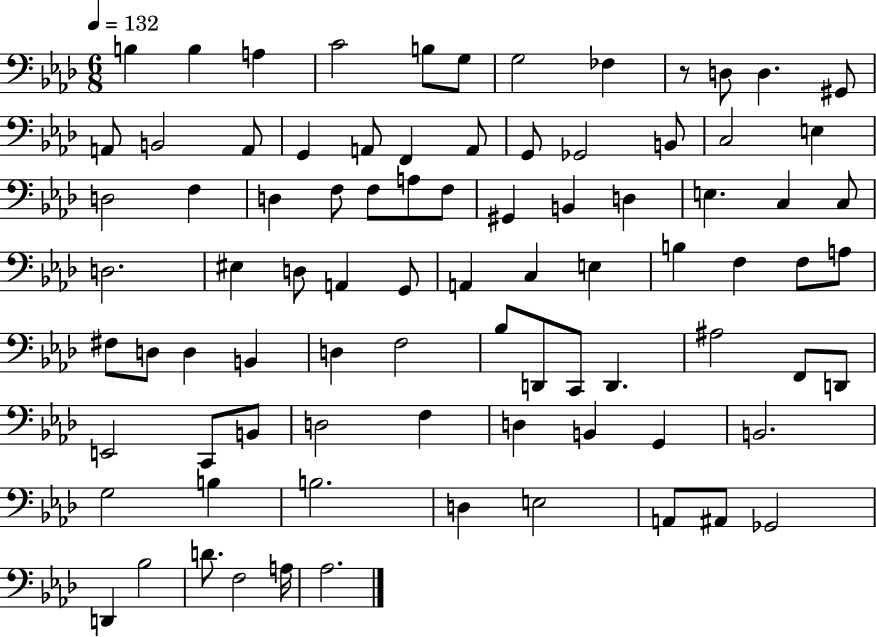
B3/q B3/q A3/q C4/h B3/e G3/e G3/h Fb3/q R/e D3/e D3/q. G#2/e A2/e B2/h A2/e G2/q A2/e F2/q A2/e G2/e Gb2/h B2/e C3/h E3/q D3/h F3/q D3/q F3/e F3/e A3/e F3/e G#2/q B2/q D3/q E3/q. C3/q C3/e D3/h. E#3/q D3/e A2/q G2/e A2/q C3/q E3/q B3/q F3/q F3/e A3/e F#3/e D3/e D3/q B2/q D3/q F3/h Bb3/e D2/e C2/e D2/q. A#3/h F2/e D2/e E2/h C2/e B2/e D3/h F3/q D3/q B2/q G2/q B2/h. G3/h B3/q B3/h. D3/q E3/h A2/e A#2/e Gb2/h D2/q Bb3/h D4/e. F3/h A3/s Ab3/h.